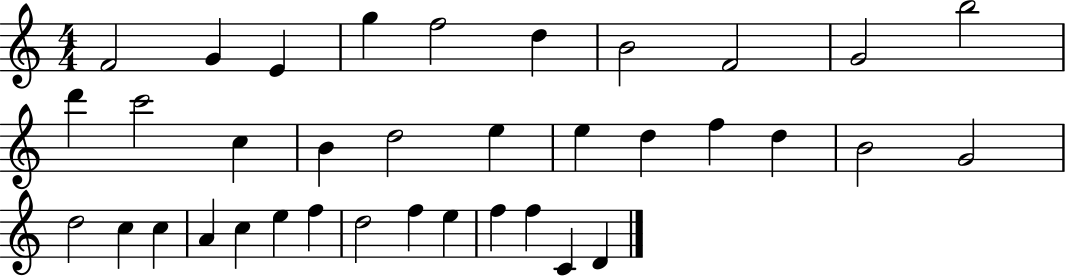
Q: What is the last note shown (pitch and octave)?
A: D4